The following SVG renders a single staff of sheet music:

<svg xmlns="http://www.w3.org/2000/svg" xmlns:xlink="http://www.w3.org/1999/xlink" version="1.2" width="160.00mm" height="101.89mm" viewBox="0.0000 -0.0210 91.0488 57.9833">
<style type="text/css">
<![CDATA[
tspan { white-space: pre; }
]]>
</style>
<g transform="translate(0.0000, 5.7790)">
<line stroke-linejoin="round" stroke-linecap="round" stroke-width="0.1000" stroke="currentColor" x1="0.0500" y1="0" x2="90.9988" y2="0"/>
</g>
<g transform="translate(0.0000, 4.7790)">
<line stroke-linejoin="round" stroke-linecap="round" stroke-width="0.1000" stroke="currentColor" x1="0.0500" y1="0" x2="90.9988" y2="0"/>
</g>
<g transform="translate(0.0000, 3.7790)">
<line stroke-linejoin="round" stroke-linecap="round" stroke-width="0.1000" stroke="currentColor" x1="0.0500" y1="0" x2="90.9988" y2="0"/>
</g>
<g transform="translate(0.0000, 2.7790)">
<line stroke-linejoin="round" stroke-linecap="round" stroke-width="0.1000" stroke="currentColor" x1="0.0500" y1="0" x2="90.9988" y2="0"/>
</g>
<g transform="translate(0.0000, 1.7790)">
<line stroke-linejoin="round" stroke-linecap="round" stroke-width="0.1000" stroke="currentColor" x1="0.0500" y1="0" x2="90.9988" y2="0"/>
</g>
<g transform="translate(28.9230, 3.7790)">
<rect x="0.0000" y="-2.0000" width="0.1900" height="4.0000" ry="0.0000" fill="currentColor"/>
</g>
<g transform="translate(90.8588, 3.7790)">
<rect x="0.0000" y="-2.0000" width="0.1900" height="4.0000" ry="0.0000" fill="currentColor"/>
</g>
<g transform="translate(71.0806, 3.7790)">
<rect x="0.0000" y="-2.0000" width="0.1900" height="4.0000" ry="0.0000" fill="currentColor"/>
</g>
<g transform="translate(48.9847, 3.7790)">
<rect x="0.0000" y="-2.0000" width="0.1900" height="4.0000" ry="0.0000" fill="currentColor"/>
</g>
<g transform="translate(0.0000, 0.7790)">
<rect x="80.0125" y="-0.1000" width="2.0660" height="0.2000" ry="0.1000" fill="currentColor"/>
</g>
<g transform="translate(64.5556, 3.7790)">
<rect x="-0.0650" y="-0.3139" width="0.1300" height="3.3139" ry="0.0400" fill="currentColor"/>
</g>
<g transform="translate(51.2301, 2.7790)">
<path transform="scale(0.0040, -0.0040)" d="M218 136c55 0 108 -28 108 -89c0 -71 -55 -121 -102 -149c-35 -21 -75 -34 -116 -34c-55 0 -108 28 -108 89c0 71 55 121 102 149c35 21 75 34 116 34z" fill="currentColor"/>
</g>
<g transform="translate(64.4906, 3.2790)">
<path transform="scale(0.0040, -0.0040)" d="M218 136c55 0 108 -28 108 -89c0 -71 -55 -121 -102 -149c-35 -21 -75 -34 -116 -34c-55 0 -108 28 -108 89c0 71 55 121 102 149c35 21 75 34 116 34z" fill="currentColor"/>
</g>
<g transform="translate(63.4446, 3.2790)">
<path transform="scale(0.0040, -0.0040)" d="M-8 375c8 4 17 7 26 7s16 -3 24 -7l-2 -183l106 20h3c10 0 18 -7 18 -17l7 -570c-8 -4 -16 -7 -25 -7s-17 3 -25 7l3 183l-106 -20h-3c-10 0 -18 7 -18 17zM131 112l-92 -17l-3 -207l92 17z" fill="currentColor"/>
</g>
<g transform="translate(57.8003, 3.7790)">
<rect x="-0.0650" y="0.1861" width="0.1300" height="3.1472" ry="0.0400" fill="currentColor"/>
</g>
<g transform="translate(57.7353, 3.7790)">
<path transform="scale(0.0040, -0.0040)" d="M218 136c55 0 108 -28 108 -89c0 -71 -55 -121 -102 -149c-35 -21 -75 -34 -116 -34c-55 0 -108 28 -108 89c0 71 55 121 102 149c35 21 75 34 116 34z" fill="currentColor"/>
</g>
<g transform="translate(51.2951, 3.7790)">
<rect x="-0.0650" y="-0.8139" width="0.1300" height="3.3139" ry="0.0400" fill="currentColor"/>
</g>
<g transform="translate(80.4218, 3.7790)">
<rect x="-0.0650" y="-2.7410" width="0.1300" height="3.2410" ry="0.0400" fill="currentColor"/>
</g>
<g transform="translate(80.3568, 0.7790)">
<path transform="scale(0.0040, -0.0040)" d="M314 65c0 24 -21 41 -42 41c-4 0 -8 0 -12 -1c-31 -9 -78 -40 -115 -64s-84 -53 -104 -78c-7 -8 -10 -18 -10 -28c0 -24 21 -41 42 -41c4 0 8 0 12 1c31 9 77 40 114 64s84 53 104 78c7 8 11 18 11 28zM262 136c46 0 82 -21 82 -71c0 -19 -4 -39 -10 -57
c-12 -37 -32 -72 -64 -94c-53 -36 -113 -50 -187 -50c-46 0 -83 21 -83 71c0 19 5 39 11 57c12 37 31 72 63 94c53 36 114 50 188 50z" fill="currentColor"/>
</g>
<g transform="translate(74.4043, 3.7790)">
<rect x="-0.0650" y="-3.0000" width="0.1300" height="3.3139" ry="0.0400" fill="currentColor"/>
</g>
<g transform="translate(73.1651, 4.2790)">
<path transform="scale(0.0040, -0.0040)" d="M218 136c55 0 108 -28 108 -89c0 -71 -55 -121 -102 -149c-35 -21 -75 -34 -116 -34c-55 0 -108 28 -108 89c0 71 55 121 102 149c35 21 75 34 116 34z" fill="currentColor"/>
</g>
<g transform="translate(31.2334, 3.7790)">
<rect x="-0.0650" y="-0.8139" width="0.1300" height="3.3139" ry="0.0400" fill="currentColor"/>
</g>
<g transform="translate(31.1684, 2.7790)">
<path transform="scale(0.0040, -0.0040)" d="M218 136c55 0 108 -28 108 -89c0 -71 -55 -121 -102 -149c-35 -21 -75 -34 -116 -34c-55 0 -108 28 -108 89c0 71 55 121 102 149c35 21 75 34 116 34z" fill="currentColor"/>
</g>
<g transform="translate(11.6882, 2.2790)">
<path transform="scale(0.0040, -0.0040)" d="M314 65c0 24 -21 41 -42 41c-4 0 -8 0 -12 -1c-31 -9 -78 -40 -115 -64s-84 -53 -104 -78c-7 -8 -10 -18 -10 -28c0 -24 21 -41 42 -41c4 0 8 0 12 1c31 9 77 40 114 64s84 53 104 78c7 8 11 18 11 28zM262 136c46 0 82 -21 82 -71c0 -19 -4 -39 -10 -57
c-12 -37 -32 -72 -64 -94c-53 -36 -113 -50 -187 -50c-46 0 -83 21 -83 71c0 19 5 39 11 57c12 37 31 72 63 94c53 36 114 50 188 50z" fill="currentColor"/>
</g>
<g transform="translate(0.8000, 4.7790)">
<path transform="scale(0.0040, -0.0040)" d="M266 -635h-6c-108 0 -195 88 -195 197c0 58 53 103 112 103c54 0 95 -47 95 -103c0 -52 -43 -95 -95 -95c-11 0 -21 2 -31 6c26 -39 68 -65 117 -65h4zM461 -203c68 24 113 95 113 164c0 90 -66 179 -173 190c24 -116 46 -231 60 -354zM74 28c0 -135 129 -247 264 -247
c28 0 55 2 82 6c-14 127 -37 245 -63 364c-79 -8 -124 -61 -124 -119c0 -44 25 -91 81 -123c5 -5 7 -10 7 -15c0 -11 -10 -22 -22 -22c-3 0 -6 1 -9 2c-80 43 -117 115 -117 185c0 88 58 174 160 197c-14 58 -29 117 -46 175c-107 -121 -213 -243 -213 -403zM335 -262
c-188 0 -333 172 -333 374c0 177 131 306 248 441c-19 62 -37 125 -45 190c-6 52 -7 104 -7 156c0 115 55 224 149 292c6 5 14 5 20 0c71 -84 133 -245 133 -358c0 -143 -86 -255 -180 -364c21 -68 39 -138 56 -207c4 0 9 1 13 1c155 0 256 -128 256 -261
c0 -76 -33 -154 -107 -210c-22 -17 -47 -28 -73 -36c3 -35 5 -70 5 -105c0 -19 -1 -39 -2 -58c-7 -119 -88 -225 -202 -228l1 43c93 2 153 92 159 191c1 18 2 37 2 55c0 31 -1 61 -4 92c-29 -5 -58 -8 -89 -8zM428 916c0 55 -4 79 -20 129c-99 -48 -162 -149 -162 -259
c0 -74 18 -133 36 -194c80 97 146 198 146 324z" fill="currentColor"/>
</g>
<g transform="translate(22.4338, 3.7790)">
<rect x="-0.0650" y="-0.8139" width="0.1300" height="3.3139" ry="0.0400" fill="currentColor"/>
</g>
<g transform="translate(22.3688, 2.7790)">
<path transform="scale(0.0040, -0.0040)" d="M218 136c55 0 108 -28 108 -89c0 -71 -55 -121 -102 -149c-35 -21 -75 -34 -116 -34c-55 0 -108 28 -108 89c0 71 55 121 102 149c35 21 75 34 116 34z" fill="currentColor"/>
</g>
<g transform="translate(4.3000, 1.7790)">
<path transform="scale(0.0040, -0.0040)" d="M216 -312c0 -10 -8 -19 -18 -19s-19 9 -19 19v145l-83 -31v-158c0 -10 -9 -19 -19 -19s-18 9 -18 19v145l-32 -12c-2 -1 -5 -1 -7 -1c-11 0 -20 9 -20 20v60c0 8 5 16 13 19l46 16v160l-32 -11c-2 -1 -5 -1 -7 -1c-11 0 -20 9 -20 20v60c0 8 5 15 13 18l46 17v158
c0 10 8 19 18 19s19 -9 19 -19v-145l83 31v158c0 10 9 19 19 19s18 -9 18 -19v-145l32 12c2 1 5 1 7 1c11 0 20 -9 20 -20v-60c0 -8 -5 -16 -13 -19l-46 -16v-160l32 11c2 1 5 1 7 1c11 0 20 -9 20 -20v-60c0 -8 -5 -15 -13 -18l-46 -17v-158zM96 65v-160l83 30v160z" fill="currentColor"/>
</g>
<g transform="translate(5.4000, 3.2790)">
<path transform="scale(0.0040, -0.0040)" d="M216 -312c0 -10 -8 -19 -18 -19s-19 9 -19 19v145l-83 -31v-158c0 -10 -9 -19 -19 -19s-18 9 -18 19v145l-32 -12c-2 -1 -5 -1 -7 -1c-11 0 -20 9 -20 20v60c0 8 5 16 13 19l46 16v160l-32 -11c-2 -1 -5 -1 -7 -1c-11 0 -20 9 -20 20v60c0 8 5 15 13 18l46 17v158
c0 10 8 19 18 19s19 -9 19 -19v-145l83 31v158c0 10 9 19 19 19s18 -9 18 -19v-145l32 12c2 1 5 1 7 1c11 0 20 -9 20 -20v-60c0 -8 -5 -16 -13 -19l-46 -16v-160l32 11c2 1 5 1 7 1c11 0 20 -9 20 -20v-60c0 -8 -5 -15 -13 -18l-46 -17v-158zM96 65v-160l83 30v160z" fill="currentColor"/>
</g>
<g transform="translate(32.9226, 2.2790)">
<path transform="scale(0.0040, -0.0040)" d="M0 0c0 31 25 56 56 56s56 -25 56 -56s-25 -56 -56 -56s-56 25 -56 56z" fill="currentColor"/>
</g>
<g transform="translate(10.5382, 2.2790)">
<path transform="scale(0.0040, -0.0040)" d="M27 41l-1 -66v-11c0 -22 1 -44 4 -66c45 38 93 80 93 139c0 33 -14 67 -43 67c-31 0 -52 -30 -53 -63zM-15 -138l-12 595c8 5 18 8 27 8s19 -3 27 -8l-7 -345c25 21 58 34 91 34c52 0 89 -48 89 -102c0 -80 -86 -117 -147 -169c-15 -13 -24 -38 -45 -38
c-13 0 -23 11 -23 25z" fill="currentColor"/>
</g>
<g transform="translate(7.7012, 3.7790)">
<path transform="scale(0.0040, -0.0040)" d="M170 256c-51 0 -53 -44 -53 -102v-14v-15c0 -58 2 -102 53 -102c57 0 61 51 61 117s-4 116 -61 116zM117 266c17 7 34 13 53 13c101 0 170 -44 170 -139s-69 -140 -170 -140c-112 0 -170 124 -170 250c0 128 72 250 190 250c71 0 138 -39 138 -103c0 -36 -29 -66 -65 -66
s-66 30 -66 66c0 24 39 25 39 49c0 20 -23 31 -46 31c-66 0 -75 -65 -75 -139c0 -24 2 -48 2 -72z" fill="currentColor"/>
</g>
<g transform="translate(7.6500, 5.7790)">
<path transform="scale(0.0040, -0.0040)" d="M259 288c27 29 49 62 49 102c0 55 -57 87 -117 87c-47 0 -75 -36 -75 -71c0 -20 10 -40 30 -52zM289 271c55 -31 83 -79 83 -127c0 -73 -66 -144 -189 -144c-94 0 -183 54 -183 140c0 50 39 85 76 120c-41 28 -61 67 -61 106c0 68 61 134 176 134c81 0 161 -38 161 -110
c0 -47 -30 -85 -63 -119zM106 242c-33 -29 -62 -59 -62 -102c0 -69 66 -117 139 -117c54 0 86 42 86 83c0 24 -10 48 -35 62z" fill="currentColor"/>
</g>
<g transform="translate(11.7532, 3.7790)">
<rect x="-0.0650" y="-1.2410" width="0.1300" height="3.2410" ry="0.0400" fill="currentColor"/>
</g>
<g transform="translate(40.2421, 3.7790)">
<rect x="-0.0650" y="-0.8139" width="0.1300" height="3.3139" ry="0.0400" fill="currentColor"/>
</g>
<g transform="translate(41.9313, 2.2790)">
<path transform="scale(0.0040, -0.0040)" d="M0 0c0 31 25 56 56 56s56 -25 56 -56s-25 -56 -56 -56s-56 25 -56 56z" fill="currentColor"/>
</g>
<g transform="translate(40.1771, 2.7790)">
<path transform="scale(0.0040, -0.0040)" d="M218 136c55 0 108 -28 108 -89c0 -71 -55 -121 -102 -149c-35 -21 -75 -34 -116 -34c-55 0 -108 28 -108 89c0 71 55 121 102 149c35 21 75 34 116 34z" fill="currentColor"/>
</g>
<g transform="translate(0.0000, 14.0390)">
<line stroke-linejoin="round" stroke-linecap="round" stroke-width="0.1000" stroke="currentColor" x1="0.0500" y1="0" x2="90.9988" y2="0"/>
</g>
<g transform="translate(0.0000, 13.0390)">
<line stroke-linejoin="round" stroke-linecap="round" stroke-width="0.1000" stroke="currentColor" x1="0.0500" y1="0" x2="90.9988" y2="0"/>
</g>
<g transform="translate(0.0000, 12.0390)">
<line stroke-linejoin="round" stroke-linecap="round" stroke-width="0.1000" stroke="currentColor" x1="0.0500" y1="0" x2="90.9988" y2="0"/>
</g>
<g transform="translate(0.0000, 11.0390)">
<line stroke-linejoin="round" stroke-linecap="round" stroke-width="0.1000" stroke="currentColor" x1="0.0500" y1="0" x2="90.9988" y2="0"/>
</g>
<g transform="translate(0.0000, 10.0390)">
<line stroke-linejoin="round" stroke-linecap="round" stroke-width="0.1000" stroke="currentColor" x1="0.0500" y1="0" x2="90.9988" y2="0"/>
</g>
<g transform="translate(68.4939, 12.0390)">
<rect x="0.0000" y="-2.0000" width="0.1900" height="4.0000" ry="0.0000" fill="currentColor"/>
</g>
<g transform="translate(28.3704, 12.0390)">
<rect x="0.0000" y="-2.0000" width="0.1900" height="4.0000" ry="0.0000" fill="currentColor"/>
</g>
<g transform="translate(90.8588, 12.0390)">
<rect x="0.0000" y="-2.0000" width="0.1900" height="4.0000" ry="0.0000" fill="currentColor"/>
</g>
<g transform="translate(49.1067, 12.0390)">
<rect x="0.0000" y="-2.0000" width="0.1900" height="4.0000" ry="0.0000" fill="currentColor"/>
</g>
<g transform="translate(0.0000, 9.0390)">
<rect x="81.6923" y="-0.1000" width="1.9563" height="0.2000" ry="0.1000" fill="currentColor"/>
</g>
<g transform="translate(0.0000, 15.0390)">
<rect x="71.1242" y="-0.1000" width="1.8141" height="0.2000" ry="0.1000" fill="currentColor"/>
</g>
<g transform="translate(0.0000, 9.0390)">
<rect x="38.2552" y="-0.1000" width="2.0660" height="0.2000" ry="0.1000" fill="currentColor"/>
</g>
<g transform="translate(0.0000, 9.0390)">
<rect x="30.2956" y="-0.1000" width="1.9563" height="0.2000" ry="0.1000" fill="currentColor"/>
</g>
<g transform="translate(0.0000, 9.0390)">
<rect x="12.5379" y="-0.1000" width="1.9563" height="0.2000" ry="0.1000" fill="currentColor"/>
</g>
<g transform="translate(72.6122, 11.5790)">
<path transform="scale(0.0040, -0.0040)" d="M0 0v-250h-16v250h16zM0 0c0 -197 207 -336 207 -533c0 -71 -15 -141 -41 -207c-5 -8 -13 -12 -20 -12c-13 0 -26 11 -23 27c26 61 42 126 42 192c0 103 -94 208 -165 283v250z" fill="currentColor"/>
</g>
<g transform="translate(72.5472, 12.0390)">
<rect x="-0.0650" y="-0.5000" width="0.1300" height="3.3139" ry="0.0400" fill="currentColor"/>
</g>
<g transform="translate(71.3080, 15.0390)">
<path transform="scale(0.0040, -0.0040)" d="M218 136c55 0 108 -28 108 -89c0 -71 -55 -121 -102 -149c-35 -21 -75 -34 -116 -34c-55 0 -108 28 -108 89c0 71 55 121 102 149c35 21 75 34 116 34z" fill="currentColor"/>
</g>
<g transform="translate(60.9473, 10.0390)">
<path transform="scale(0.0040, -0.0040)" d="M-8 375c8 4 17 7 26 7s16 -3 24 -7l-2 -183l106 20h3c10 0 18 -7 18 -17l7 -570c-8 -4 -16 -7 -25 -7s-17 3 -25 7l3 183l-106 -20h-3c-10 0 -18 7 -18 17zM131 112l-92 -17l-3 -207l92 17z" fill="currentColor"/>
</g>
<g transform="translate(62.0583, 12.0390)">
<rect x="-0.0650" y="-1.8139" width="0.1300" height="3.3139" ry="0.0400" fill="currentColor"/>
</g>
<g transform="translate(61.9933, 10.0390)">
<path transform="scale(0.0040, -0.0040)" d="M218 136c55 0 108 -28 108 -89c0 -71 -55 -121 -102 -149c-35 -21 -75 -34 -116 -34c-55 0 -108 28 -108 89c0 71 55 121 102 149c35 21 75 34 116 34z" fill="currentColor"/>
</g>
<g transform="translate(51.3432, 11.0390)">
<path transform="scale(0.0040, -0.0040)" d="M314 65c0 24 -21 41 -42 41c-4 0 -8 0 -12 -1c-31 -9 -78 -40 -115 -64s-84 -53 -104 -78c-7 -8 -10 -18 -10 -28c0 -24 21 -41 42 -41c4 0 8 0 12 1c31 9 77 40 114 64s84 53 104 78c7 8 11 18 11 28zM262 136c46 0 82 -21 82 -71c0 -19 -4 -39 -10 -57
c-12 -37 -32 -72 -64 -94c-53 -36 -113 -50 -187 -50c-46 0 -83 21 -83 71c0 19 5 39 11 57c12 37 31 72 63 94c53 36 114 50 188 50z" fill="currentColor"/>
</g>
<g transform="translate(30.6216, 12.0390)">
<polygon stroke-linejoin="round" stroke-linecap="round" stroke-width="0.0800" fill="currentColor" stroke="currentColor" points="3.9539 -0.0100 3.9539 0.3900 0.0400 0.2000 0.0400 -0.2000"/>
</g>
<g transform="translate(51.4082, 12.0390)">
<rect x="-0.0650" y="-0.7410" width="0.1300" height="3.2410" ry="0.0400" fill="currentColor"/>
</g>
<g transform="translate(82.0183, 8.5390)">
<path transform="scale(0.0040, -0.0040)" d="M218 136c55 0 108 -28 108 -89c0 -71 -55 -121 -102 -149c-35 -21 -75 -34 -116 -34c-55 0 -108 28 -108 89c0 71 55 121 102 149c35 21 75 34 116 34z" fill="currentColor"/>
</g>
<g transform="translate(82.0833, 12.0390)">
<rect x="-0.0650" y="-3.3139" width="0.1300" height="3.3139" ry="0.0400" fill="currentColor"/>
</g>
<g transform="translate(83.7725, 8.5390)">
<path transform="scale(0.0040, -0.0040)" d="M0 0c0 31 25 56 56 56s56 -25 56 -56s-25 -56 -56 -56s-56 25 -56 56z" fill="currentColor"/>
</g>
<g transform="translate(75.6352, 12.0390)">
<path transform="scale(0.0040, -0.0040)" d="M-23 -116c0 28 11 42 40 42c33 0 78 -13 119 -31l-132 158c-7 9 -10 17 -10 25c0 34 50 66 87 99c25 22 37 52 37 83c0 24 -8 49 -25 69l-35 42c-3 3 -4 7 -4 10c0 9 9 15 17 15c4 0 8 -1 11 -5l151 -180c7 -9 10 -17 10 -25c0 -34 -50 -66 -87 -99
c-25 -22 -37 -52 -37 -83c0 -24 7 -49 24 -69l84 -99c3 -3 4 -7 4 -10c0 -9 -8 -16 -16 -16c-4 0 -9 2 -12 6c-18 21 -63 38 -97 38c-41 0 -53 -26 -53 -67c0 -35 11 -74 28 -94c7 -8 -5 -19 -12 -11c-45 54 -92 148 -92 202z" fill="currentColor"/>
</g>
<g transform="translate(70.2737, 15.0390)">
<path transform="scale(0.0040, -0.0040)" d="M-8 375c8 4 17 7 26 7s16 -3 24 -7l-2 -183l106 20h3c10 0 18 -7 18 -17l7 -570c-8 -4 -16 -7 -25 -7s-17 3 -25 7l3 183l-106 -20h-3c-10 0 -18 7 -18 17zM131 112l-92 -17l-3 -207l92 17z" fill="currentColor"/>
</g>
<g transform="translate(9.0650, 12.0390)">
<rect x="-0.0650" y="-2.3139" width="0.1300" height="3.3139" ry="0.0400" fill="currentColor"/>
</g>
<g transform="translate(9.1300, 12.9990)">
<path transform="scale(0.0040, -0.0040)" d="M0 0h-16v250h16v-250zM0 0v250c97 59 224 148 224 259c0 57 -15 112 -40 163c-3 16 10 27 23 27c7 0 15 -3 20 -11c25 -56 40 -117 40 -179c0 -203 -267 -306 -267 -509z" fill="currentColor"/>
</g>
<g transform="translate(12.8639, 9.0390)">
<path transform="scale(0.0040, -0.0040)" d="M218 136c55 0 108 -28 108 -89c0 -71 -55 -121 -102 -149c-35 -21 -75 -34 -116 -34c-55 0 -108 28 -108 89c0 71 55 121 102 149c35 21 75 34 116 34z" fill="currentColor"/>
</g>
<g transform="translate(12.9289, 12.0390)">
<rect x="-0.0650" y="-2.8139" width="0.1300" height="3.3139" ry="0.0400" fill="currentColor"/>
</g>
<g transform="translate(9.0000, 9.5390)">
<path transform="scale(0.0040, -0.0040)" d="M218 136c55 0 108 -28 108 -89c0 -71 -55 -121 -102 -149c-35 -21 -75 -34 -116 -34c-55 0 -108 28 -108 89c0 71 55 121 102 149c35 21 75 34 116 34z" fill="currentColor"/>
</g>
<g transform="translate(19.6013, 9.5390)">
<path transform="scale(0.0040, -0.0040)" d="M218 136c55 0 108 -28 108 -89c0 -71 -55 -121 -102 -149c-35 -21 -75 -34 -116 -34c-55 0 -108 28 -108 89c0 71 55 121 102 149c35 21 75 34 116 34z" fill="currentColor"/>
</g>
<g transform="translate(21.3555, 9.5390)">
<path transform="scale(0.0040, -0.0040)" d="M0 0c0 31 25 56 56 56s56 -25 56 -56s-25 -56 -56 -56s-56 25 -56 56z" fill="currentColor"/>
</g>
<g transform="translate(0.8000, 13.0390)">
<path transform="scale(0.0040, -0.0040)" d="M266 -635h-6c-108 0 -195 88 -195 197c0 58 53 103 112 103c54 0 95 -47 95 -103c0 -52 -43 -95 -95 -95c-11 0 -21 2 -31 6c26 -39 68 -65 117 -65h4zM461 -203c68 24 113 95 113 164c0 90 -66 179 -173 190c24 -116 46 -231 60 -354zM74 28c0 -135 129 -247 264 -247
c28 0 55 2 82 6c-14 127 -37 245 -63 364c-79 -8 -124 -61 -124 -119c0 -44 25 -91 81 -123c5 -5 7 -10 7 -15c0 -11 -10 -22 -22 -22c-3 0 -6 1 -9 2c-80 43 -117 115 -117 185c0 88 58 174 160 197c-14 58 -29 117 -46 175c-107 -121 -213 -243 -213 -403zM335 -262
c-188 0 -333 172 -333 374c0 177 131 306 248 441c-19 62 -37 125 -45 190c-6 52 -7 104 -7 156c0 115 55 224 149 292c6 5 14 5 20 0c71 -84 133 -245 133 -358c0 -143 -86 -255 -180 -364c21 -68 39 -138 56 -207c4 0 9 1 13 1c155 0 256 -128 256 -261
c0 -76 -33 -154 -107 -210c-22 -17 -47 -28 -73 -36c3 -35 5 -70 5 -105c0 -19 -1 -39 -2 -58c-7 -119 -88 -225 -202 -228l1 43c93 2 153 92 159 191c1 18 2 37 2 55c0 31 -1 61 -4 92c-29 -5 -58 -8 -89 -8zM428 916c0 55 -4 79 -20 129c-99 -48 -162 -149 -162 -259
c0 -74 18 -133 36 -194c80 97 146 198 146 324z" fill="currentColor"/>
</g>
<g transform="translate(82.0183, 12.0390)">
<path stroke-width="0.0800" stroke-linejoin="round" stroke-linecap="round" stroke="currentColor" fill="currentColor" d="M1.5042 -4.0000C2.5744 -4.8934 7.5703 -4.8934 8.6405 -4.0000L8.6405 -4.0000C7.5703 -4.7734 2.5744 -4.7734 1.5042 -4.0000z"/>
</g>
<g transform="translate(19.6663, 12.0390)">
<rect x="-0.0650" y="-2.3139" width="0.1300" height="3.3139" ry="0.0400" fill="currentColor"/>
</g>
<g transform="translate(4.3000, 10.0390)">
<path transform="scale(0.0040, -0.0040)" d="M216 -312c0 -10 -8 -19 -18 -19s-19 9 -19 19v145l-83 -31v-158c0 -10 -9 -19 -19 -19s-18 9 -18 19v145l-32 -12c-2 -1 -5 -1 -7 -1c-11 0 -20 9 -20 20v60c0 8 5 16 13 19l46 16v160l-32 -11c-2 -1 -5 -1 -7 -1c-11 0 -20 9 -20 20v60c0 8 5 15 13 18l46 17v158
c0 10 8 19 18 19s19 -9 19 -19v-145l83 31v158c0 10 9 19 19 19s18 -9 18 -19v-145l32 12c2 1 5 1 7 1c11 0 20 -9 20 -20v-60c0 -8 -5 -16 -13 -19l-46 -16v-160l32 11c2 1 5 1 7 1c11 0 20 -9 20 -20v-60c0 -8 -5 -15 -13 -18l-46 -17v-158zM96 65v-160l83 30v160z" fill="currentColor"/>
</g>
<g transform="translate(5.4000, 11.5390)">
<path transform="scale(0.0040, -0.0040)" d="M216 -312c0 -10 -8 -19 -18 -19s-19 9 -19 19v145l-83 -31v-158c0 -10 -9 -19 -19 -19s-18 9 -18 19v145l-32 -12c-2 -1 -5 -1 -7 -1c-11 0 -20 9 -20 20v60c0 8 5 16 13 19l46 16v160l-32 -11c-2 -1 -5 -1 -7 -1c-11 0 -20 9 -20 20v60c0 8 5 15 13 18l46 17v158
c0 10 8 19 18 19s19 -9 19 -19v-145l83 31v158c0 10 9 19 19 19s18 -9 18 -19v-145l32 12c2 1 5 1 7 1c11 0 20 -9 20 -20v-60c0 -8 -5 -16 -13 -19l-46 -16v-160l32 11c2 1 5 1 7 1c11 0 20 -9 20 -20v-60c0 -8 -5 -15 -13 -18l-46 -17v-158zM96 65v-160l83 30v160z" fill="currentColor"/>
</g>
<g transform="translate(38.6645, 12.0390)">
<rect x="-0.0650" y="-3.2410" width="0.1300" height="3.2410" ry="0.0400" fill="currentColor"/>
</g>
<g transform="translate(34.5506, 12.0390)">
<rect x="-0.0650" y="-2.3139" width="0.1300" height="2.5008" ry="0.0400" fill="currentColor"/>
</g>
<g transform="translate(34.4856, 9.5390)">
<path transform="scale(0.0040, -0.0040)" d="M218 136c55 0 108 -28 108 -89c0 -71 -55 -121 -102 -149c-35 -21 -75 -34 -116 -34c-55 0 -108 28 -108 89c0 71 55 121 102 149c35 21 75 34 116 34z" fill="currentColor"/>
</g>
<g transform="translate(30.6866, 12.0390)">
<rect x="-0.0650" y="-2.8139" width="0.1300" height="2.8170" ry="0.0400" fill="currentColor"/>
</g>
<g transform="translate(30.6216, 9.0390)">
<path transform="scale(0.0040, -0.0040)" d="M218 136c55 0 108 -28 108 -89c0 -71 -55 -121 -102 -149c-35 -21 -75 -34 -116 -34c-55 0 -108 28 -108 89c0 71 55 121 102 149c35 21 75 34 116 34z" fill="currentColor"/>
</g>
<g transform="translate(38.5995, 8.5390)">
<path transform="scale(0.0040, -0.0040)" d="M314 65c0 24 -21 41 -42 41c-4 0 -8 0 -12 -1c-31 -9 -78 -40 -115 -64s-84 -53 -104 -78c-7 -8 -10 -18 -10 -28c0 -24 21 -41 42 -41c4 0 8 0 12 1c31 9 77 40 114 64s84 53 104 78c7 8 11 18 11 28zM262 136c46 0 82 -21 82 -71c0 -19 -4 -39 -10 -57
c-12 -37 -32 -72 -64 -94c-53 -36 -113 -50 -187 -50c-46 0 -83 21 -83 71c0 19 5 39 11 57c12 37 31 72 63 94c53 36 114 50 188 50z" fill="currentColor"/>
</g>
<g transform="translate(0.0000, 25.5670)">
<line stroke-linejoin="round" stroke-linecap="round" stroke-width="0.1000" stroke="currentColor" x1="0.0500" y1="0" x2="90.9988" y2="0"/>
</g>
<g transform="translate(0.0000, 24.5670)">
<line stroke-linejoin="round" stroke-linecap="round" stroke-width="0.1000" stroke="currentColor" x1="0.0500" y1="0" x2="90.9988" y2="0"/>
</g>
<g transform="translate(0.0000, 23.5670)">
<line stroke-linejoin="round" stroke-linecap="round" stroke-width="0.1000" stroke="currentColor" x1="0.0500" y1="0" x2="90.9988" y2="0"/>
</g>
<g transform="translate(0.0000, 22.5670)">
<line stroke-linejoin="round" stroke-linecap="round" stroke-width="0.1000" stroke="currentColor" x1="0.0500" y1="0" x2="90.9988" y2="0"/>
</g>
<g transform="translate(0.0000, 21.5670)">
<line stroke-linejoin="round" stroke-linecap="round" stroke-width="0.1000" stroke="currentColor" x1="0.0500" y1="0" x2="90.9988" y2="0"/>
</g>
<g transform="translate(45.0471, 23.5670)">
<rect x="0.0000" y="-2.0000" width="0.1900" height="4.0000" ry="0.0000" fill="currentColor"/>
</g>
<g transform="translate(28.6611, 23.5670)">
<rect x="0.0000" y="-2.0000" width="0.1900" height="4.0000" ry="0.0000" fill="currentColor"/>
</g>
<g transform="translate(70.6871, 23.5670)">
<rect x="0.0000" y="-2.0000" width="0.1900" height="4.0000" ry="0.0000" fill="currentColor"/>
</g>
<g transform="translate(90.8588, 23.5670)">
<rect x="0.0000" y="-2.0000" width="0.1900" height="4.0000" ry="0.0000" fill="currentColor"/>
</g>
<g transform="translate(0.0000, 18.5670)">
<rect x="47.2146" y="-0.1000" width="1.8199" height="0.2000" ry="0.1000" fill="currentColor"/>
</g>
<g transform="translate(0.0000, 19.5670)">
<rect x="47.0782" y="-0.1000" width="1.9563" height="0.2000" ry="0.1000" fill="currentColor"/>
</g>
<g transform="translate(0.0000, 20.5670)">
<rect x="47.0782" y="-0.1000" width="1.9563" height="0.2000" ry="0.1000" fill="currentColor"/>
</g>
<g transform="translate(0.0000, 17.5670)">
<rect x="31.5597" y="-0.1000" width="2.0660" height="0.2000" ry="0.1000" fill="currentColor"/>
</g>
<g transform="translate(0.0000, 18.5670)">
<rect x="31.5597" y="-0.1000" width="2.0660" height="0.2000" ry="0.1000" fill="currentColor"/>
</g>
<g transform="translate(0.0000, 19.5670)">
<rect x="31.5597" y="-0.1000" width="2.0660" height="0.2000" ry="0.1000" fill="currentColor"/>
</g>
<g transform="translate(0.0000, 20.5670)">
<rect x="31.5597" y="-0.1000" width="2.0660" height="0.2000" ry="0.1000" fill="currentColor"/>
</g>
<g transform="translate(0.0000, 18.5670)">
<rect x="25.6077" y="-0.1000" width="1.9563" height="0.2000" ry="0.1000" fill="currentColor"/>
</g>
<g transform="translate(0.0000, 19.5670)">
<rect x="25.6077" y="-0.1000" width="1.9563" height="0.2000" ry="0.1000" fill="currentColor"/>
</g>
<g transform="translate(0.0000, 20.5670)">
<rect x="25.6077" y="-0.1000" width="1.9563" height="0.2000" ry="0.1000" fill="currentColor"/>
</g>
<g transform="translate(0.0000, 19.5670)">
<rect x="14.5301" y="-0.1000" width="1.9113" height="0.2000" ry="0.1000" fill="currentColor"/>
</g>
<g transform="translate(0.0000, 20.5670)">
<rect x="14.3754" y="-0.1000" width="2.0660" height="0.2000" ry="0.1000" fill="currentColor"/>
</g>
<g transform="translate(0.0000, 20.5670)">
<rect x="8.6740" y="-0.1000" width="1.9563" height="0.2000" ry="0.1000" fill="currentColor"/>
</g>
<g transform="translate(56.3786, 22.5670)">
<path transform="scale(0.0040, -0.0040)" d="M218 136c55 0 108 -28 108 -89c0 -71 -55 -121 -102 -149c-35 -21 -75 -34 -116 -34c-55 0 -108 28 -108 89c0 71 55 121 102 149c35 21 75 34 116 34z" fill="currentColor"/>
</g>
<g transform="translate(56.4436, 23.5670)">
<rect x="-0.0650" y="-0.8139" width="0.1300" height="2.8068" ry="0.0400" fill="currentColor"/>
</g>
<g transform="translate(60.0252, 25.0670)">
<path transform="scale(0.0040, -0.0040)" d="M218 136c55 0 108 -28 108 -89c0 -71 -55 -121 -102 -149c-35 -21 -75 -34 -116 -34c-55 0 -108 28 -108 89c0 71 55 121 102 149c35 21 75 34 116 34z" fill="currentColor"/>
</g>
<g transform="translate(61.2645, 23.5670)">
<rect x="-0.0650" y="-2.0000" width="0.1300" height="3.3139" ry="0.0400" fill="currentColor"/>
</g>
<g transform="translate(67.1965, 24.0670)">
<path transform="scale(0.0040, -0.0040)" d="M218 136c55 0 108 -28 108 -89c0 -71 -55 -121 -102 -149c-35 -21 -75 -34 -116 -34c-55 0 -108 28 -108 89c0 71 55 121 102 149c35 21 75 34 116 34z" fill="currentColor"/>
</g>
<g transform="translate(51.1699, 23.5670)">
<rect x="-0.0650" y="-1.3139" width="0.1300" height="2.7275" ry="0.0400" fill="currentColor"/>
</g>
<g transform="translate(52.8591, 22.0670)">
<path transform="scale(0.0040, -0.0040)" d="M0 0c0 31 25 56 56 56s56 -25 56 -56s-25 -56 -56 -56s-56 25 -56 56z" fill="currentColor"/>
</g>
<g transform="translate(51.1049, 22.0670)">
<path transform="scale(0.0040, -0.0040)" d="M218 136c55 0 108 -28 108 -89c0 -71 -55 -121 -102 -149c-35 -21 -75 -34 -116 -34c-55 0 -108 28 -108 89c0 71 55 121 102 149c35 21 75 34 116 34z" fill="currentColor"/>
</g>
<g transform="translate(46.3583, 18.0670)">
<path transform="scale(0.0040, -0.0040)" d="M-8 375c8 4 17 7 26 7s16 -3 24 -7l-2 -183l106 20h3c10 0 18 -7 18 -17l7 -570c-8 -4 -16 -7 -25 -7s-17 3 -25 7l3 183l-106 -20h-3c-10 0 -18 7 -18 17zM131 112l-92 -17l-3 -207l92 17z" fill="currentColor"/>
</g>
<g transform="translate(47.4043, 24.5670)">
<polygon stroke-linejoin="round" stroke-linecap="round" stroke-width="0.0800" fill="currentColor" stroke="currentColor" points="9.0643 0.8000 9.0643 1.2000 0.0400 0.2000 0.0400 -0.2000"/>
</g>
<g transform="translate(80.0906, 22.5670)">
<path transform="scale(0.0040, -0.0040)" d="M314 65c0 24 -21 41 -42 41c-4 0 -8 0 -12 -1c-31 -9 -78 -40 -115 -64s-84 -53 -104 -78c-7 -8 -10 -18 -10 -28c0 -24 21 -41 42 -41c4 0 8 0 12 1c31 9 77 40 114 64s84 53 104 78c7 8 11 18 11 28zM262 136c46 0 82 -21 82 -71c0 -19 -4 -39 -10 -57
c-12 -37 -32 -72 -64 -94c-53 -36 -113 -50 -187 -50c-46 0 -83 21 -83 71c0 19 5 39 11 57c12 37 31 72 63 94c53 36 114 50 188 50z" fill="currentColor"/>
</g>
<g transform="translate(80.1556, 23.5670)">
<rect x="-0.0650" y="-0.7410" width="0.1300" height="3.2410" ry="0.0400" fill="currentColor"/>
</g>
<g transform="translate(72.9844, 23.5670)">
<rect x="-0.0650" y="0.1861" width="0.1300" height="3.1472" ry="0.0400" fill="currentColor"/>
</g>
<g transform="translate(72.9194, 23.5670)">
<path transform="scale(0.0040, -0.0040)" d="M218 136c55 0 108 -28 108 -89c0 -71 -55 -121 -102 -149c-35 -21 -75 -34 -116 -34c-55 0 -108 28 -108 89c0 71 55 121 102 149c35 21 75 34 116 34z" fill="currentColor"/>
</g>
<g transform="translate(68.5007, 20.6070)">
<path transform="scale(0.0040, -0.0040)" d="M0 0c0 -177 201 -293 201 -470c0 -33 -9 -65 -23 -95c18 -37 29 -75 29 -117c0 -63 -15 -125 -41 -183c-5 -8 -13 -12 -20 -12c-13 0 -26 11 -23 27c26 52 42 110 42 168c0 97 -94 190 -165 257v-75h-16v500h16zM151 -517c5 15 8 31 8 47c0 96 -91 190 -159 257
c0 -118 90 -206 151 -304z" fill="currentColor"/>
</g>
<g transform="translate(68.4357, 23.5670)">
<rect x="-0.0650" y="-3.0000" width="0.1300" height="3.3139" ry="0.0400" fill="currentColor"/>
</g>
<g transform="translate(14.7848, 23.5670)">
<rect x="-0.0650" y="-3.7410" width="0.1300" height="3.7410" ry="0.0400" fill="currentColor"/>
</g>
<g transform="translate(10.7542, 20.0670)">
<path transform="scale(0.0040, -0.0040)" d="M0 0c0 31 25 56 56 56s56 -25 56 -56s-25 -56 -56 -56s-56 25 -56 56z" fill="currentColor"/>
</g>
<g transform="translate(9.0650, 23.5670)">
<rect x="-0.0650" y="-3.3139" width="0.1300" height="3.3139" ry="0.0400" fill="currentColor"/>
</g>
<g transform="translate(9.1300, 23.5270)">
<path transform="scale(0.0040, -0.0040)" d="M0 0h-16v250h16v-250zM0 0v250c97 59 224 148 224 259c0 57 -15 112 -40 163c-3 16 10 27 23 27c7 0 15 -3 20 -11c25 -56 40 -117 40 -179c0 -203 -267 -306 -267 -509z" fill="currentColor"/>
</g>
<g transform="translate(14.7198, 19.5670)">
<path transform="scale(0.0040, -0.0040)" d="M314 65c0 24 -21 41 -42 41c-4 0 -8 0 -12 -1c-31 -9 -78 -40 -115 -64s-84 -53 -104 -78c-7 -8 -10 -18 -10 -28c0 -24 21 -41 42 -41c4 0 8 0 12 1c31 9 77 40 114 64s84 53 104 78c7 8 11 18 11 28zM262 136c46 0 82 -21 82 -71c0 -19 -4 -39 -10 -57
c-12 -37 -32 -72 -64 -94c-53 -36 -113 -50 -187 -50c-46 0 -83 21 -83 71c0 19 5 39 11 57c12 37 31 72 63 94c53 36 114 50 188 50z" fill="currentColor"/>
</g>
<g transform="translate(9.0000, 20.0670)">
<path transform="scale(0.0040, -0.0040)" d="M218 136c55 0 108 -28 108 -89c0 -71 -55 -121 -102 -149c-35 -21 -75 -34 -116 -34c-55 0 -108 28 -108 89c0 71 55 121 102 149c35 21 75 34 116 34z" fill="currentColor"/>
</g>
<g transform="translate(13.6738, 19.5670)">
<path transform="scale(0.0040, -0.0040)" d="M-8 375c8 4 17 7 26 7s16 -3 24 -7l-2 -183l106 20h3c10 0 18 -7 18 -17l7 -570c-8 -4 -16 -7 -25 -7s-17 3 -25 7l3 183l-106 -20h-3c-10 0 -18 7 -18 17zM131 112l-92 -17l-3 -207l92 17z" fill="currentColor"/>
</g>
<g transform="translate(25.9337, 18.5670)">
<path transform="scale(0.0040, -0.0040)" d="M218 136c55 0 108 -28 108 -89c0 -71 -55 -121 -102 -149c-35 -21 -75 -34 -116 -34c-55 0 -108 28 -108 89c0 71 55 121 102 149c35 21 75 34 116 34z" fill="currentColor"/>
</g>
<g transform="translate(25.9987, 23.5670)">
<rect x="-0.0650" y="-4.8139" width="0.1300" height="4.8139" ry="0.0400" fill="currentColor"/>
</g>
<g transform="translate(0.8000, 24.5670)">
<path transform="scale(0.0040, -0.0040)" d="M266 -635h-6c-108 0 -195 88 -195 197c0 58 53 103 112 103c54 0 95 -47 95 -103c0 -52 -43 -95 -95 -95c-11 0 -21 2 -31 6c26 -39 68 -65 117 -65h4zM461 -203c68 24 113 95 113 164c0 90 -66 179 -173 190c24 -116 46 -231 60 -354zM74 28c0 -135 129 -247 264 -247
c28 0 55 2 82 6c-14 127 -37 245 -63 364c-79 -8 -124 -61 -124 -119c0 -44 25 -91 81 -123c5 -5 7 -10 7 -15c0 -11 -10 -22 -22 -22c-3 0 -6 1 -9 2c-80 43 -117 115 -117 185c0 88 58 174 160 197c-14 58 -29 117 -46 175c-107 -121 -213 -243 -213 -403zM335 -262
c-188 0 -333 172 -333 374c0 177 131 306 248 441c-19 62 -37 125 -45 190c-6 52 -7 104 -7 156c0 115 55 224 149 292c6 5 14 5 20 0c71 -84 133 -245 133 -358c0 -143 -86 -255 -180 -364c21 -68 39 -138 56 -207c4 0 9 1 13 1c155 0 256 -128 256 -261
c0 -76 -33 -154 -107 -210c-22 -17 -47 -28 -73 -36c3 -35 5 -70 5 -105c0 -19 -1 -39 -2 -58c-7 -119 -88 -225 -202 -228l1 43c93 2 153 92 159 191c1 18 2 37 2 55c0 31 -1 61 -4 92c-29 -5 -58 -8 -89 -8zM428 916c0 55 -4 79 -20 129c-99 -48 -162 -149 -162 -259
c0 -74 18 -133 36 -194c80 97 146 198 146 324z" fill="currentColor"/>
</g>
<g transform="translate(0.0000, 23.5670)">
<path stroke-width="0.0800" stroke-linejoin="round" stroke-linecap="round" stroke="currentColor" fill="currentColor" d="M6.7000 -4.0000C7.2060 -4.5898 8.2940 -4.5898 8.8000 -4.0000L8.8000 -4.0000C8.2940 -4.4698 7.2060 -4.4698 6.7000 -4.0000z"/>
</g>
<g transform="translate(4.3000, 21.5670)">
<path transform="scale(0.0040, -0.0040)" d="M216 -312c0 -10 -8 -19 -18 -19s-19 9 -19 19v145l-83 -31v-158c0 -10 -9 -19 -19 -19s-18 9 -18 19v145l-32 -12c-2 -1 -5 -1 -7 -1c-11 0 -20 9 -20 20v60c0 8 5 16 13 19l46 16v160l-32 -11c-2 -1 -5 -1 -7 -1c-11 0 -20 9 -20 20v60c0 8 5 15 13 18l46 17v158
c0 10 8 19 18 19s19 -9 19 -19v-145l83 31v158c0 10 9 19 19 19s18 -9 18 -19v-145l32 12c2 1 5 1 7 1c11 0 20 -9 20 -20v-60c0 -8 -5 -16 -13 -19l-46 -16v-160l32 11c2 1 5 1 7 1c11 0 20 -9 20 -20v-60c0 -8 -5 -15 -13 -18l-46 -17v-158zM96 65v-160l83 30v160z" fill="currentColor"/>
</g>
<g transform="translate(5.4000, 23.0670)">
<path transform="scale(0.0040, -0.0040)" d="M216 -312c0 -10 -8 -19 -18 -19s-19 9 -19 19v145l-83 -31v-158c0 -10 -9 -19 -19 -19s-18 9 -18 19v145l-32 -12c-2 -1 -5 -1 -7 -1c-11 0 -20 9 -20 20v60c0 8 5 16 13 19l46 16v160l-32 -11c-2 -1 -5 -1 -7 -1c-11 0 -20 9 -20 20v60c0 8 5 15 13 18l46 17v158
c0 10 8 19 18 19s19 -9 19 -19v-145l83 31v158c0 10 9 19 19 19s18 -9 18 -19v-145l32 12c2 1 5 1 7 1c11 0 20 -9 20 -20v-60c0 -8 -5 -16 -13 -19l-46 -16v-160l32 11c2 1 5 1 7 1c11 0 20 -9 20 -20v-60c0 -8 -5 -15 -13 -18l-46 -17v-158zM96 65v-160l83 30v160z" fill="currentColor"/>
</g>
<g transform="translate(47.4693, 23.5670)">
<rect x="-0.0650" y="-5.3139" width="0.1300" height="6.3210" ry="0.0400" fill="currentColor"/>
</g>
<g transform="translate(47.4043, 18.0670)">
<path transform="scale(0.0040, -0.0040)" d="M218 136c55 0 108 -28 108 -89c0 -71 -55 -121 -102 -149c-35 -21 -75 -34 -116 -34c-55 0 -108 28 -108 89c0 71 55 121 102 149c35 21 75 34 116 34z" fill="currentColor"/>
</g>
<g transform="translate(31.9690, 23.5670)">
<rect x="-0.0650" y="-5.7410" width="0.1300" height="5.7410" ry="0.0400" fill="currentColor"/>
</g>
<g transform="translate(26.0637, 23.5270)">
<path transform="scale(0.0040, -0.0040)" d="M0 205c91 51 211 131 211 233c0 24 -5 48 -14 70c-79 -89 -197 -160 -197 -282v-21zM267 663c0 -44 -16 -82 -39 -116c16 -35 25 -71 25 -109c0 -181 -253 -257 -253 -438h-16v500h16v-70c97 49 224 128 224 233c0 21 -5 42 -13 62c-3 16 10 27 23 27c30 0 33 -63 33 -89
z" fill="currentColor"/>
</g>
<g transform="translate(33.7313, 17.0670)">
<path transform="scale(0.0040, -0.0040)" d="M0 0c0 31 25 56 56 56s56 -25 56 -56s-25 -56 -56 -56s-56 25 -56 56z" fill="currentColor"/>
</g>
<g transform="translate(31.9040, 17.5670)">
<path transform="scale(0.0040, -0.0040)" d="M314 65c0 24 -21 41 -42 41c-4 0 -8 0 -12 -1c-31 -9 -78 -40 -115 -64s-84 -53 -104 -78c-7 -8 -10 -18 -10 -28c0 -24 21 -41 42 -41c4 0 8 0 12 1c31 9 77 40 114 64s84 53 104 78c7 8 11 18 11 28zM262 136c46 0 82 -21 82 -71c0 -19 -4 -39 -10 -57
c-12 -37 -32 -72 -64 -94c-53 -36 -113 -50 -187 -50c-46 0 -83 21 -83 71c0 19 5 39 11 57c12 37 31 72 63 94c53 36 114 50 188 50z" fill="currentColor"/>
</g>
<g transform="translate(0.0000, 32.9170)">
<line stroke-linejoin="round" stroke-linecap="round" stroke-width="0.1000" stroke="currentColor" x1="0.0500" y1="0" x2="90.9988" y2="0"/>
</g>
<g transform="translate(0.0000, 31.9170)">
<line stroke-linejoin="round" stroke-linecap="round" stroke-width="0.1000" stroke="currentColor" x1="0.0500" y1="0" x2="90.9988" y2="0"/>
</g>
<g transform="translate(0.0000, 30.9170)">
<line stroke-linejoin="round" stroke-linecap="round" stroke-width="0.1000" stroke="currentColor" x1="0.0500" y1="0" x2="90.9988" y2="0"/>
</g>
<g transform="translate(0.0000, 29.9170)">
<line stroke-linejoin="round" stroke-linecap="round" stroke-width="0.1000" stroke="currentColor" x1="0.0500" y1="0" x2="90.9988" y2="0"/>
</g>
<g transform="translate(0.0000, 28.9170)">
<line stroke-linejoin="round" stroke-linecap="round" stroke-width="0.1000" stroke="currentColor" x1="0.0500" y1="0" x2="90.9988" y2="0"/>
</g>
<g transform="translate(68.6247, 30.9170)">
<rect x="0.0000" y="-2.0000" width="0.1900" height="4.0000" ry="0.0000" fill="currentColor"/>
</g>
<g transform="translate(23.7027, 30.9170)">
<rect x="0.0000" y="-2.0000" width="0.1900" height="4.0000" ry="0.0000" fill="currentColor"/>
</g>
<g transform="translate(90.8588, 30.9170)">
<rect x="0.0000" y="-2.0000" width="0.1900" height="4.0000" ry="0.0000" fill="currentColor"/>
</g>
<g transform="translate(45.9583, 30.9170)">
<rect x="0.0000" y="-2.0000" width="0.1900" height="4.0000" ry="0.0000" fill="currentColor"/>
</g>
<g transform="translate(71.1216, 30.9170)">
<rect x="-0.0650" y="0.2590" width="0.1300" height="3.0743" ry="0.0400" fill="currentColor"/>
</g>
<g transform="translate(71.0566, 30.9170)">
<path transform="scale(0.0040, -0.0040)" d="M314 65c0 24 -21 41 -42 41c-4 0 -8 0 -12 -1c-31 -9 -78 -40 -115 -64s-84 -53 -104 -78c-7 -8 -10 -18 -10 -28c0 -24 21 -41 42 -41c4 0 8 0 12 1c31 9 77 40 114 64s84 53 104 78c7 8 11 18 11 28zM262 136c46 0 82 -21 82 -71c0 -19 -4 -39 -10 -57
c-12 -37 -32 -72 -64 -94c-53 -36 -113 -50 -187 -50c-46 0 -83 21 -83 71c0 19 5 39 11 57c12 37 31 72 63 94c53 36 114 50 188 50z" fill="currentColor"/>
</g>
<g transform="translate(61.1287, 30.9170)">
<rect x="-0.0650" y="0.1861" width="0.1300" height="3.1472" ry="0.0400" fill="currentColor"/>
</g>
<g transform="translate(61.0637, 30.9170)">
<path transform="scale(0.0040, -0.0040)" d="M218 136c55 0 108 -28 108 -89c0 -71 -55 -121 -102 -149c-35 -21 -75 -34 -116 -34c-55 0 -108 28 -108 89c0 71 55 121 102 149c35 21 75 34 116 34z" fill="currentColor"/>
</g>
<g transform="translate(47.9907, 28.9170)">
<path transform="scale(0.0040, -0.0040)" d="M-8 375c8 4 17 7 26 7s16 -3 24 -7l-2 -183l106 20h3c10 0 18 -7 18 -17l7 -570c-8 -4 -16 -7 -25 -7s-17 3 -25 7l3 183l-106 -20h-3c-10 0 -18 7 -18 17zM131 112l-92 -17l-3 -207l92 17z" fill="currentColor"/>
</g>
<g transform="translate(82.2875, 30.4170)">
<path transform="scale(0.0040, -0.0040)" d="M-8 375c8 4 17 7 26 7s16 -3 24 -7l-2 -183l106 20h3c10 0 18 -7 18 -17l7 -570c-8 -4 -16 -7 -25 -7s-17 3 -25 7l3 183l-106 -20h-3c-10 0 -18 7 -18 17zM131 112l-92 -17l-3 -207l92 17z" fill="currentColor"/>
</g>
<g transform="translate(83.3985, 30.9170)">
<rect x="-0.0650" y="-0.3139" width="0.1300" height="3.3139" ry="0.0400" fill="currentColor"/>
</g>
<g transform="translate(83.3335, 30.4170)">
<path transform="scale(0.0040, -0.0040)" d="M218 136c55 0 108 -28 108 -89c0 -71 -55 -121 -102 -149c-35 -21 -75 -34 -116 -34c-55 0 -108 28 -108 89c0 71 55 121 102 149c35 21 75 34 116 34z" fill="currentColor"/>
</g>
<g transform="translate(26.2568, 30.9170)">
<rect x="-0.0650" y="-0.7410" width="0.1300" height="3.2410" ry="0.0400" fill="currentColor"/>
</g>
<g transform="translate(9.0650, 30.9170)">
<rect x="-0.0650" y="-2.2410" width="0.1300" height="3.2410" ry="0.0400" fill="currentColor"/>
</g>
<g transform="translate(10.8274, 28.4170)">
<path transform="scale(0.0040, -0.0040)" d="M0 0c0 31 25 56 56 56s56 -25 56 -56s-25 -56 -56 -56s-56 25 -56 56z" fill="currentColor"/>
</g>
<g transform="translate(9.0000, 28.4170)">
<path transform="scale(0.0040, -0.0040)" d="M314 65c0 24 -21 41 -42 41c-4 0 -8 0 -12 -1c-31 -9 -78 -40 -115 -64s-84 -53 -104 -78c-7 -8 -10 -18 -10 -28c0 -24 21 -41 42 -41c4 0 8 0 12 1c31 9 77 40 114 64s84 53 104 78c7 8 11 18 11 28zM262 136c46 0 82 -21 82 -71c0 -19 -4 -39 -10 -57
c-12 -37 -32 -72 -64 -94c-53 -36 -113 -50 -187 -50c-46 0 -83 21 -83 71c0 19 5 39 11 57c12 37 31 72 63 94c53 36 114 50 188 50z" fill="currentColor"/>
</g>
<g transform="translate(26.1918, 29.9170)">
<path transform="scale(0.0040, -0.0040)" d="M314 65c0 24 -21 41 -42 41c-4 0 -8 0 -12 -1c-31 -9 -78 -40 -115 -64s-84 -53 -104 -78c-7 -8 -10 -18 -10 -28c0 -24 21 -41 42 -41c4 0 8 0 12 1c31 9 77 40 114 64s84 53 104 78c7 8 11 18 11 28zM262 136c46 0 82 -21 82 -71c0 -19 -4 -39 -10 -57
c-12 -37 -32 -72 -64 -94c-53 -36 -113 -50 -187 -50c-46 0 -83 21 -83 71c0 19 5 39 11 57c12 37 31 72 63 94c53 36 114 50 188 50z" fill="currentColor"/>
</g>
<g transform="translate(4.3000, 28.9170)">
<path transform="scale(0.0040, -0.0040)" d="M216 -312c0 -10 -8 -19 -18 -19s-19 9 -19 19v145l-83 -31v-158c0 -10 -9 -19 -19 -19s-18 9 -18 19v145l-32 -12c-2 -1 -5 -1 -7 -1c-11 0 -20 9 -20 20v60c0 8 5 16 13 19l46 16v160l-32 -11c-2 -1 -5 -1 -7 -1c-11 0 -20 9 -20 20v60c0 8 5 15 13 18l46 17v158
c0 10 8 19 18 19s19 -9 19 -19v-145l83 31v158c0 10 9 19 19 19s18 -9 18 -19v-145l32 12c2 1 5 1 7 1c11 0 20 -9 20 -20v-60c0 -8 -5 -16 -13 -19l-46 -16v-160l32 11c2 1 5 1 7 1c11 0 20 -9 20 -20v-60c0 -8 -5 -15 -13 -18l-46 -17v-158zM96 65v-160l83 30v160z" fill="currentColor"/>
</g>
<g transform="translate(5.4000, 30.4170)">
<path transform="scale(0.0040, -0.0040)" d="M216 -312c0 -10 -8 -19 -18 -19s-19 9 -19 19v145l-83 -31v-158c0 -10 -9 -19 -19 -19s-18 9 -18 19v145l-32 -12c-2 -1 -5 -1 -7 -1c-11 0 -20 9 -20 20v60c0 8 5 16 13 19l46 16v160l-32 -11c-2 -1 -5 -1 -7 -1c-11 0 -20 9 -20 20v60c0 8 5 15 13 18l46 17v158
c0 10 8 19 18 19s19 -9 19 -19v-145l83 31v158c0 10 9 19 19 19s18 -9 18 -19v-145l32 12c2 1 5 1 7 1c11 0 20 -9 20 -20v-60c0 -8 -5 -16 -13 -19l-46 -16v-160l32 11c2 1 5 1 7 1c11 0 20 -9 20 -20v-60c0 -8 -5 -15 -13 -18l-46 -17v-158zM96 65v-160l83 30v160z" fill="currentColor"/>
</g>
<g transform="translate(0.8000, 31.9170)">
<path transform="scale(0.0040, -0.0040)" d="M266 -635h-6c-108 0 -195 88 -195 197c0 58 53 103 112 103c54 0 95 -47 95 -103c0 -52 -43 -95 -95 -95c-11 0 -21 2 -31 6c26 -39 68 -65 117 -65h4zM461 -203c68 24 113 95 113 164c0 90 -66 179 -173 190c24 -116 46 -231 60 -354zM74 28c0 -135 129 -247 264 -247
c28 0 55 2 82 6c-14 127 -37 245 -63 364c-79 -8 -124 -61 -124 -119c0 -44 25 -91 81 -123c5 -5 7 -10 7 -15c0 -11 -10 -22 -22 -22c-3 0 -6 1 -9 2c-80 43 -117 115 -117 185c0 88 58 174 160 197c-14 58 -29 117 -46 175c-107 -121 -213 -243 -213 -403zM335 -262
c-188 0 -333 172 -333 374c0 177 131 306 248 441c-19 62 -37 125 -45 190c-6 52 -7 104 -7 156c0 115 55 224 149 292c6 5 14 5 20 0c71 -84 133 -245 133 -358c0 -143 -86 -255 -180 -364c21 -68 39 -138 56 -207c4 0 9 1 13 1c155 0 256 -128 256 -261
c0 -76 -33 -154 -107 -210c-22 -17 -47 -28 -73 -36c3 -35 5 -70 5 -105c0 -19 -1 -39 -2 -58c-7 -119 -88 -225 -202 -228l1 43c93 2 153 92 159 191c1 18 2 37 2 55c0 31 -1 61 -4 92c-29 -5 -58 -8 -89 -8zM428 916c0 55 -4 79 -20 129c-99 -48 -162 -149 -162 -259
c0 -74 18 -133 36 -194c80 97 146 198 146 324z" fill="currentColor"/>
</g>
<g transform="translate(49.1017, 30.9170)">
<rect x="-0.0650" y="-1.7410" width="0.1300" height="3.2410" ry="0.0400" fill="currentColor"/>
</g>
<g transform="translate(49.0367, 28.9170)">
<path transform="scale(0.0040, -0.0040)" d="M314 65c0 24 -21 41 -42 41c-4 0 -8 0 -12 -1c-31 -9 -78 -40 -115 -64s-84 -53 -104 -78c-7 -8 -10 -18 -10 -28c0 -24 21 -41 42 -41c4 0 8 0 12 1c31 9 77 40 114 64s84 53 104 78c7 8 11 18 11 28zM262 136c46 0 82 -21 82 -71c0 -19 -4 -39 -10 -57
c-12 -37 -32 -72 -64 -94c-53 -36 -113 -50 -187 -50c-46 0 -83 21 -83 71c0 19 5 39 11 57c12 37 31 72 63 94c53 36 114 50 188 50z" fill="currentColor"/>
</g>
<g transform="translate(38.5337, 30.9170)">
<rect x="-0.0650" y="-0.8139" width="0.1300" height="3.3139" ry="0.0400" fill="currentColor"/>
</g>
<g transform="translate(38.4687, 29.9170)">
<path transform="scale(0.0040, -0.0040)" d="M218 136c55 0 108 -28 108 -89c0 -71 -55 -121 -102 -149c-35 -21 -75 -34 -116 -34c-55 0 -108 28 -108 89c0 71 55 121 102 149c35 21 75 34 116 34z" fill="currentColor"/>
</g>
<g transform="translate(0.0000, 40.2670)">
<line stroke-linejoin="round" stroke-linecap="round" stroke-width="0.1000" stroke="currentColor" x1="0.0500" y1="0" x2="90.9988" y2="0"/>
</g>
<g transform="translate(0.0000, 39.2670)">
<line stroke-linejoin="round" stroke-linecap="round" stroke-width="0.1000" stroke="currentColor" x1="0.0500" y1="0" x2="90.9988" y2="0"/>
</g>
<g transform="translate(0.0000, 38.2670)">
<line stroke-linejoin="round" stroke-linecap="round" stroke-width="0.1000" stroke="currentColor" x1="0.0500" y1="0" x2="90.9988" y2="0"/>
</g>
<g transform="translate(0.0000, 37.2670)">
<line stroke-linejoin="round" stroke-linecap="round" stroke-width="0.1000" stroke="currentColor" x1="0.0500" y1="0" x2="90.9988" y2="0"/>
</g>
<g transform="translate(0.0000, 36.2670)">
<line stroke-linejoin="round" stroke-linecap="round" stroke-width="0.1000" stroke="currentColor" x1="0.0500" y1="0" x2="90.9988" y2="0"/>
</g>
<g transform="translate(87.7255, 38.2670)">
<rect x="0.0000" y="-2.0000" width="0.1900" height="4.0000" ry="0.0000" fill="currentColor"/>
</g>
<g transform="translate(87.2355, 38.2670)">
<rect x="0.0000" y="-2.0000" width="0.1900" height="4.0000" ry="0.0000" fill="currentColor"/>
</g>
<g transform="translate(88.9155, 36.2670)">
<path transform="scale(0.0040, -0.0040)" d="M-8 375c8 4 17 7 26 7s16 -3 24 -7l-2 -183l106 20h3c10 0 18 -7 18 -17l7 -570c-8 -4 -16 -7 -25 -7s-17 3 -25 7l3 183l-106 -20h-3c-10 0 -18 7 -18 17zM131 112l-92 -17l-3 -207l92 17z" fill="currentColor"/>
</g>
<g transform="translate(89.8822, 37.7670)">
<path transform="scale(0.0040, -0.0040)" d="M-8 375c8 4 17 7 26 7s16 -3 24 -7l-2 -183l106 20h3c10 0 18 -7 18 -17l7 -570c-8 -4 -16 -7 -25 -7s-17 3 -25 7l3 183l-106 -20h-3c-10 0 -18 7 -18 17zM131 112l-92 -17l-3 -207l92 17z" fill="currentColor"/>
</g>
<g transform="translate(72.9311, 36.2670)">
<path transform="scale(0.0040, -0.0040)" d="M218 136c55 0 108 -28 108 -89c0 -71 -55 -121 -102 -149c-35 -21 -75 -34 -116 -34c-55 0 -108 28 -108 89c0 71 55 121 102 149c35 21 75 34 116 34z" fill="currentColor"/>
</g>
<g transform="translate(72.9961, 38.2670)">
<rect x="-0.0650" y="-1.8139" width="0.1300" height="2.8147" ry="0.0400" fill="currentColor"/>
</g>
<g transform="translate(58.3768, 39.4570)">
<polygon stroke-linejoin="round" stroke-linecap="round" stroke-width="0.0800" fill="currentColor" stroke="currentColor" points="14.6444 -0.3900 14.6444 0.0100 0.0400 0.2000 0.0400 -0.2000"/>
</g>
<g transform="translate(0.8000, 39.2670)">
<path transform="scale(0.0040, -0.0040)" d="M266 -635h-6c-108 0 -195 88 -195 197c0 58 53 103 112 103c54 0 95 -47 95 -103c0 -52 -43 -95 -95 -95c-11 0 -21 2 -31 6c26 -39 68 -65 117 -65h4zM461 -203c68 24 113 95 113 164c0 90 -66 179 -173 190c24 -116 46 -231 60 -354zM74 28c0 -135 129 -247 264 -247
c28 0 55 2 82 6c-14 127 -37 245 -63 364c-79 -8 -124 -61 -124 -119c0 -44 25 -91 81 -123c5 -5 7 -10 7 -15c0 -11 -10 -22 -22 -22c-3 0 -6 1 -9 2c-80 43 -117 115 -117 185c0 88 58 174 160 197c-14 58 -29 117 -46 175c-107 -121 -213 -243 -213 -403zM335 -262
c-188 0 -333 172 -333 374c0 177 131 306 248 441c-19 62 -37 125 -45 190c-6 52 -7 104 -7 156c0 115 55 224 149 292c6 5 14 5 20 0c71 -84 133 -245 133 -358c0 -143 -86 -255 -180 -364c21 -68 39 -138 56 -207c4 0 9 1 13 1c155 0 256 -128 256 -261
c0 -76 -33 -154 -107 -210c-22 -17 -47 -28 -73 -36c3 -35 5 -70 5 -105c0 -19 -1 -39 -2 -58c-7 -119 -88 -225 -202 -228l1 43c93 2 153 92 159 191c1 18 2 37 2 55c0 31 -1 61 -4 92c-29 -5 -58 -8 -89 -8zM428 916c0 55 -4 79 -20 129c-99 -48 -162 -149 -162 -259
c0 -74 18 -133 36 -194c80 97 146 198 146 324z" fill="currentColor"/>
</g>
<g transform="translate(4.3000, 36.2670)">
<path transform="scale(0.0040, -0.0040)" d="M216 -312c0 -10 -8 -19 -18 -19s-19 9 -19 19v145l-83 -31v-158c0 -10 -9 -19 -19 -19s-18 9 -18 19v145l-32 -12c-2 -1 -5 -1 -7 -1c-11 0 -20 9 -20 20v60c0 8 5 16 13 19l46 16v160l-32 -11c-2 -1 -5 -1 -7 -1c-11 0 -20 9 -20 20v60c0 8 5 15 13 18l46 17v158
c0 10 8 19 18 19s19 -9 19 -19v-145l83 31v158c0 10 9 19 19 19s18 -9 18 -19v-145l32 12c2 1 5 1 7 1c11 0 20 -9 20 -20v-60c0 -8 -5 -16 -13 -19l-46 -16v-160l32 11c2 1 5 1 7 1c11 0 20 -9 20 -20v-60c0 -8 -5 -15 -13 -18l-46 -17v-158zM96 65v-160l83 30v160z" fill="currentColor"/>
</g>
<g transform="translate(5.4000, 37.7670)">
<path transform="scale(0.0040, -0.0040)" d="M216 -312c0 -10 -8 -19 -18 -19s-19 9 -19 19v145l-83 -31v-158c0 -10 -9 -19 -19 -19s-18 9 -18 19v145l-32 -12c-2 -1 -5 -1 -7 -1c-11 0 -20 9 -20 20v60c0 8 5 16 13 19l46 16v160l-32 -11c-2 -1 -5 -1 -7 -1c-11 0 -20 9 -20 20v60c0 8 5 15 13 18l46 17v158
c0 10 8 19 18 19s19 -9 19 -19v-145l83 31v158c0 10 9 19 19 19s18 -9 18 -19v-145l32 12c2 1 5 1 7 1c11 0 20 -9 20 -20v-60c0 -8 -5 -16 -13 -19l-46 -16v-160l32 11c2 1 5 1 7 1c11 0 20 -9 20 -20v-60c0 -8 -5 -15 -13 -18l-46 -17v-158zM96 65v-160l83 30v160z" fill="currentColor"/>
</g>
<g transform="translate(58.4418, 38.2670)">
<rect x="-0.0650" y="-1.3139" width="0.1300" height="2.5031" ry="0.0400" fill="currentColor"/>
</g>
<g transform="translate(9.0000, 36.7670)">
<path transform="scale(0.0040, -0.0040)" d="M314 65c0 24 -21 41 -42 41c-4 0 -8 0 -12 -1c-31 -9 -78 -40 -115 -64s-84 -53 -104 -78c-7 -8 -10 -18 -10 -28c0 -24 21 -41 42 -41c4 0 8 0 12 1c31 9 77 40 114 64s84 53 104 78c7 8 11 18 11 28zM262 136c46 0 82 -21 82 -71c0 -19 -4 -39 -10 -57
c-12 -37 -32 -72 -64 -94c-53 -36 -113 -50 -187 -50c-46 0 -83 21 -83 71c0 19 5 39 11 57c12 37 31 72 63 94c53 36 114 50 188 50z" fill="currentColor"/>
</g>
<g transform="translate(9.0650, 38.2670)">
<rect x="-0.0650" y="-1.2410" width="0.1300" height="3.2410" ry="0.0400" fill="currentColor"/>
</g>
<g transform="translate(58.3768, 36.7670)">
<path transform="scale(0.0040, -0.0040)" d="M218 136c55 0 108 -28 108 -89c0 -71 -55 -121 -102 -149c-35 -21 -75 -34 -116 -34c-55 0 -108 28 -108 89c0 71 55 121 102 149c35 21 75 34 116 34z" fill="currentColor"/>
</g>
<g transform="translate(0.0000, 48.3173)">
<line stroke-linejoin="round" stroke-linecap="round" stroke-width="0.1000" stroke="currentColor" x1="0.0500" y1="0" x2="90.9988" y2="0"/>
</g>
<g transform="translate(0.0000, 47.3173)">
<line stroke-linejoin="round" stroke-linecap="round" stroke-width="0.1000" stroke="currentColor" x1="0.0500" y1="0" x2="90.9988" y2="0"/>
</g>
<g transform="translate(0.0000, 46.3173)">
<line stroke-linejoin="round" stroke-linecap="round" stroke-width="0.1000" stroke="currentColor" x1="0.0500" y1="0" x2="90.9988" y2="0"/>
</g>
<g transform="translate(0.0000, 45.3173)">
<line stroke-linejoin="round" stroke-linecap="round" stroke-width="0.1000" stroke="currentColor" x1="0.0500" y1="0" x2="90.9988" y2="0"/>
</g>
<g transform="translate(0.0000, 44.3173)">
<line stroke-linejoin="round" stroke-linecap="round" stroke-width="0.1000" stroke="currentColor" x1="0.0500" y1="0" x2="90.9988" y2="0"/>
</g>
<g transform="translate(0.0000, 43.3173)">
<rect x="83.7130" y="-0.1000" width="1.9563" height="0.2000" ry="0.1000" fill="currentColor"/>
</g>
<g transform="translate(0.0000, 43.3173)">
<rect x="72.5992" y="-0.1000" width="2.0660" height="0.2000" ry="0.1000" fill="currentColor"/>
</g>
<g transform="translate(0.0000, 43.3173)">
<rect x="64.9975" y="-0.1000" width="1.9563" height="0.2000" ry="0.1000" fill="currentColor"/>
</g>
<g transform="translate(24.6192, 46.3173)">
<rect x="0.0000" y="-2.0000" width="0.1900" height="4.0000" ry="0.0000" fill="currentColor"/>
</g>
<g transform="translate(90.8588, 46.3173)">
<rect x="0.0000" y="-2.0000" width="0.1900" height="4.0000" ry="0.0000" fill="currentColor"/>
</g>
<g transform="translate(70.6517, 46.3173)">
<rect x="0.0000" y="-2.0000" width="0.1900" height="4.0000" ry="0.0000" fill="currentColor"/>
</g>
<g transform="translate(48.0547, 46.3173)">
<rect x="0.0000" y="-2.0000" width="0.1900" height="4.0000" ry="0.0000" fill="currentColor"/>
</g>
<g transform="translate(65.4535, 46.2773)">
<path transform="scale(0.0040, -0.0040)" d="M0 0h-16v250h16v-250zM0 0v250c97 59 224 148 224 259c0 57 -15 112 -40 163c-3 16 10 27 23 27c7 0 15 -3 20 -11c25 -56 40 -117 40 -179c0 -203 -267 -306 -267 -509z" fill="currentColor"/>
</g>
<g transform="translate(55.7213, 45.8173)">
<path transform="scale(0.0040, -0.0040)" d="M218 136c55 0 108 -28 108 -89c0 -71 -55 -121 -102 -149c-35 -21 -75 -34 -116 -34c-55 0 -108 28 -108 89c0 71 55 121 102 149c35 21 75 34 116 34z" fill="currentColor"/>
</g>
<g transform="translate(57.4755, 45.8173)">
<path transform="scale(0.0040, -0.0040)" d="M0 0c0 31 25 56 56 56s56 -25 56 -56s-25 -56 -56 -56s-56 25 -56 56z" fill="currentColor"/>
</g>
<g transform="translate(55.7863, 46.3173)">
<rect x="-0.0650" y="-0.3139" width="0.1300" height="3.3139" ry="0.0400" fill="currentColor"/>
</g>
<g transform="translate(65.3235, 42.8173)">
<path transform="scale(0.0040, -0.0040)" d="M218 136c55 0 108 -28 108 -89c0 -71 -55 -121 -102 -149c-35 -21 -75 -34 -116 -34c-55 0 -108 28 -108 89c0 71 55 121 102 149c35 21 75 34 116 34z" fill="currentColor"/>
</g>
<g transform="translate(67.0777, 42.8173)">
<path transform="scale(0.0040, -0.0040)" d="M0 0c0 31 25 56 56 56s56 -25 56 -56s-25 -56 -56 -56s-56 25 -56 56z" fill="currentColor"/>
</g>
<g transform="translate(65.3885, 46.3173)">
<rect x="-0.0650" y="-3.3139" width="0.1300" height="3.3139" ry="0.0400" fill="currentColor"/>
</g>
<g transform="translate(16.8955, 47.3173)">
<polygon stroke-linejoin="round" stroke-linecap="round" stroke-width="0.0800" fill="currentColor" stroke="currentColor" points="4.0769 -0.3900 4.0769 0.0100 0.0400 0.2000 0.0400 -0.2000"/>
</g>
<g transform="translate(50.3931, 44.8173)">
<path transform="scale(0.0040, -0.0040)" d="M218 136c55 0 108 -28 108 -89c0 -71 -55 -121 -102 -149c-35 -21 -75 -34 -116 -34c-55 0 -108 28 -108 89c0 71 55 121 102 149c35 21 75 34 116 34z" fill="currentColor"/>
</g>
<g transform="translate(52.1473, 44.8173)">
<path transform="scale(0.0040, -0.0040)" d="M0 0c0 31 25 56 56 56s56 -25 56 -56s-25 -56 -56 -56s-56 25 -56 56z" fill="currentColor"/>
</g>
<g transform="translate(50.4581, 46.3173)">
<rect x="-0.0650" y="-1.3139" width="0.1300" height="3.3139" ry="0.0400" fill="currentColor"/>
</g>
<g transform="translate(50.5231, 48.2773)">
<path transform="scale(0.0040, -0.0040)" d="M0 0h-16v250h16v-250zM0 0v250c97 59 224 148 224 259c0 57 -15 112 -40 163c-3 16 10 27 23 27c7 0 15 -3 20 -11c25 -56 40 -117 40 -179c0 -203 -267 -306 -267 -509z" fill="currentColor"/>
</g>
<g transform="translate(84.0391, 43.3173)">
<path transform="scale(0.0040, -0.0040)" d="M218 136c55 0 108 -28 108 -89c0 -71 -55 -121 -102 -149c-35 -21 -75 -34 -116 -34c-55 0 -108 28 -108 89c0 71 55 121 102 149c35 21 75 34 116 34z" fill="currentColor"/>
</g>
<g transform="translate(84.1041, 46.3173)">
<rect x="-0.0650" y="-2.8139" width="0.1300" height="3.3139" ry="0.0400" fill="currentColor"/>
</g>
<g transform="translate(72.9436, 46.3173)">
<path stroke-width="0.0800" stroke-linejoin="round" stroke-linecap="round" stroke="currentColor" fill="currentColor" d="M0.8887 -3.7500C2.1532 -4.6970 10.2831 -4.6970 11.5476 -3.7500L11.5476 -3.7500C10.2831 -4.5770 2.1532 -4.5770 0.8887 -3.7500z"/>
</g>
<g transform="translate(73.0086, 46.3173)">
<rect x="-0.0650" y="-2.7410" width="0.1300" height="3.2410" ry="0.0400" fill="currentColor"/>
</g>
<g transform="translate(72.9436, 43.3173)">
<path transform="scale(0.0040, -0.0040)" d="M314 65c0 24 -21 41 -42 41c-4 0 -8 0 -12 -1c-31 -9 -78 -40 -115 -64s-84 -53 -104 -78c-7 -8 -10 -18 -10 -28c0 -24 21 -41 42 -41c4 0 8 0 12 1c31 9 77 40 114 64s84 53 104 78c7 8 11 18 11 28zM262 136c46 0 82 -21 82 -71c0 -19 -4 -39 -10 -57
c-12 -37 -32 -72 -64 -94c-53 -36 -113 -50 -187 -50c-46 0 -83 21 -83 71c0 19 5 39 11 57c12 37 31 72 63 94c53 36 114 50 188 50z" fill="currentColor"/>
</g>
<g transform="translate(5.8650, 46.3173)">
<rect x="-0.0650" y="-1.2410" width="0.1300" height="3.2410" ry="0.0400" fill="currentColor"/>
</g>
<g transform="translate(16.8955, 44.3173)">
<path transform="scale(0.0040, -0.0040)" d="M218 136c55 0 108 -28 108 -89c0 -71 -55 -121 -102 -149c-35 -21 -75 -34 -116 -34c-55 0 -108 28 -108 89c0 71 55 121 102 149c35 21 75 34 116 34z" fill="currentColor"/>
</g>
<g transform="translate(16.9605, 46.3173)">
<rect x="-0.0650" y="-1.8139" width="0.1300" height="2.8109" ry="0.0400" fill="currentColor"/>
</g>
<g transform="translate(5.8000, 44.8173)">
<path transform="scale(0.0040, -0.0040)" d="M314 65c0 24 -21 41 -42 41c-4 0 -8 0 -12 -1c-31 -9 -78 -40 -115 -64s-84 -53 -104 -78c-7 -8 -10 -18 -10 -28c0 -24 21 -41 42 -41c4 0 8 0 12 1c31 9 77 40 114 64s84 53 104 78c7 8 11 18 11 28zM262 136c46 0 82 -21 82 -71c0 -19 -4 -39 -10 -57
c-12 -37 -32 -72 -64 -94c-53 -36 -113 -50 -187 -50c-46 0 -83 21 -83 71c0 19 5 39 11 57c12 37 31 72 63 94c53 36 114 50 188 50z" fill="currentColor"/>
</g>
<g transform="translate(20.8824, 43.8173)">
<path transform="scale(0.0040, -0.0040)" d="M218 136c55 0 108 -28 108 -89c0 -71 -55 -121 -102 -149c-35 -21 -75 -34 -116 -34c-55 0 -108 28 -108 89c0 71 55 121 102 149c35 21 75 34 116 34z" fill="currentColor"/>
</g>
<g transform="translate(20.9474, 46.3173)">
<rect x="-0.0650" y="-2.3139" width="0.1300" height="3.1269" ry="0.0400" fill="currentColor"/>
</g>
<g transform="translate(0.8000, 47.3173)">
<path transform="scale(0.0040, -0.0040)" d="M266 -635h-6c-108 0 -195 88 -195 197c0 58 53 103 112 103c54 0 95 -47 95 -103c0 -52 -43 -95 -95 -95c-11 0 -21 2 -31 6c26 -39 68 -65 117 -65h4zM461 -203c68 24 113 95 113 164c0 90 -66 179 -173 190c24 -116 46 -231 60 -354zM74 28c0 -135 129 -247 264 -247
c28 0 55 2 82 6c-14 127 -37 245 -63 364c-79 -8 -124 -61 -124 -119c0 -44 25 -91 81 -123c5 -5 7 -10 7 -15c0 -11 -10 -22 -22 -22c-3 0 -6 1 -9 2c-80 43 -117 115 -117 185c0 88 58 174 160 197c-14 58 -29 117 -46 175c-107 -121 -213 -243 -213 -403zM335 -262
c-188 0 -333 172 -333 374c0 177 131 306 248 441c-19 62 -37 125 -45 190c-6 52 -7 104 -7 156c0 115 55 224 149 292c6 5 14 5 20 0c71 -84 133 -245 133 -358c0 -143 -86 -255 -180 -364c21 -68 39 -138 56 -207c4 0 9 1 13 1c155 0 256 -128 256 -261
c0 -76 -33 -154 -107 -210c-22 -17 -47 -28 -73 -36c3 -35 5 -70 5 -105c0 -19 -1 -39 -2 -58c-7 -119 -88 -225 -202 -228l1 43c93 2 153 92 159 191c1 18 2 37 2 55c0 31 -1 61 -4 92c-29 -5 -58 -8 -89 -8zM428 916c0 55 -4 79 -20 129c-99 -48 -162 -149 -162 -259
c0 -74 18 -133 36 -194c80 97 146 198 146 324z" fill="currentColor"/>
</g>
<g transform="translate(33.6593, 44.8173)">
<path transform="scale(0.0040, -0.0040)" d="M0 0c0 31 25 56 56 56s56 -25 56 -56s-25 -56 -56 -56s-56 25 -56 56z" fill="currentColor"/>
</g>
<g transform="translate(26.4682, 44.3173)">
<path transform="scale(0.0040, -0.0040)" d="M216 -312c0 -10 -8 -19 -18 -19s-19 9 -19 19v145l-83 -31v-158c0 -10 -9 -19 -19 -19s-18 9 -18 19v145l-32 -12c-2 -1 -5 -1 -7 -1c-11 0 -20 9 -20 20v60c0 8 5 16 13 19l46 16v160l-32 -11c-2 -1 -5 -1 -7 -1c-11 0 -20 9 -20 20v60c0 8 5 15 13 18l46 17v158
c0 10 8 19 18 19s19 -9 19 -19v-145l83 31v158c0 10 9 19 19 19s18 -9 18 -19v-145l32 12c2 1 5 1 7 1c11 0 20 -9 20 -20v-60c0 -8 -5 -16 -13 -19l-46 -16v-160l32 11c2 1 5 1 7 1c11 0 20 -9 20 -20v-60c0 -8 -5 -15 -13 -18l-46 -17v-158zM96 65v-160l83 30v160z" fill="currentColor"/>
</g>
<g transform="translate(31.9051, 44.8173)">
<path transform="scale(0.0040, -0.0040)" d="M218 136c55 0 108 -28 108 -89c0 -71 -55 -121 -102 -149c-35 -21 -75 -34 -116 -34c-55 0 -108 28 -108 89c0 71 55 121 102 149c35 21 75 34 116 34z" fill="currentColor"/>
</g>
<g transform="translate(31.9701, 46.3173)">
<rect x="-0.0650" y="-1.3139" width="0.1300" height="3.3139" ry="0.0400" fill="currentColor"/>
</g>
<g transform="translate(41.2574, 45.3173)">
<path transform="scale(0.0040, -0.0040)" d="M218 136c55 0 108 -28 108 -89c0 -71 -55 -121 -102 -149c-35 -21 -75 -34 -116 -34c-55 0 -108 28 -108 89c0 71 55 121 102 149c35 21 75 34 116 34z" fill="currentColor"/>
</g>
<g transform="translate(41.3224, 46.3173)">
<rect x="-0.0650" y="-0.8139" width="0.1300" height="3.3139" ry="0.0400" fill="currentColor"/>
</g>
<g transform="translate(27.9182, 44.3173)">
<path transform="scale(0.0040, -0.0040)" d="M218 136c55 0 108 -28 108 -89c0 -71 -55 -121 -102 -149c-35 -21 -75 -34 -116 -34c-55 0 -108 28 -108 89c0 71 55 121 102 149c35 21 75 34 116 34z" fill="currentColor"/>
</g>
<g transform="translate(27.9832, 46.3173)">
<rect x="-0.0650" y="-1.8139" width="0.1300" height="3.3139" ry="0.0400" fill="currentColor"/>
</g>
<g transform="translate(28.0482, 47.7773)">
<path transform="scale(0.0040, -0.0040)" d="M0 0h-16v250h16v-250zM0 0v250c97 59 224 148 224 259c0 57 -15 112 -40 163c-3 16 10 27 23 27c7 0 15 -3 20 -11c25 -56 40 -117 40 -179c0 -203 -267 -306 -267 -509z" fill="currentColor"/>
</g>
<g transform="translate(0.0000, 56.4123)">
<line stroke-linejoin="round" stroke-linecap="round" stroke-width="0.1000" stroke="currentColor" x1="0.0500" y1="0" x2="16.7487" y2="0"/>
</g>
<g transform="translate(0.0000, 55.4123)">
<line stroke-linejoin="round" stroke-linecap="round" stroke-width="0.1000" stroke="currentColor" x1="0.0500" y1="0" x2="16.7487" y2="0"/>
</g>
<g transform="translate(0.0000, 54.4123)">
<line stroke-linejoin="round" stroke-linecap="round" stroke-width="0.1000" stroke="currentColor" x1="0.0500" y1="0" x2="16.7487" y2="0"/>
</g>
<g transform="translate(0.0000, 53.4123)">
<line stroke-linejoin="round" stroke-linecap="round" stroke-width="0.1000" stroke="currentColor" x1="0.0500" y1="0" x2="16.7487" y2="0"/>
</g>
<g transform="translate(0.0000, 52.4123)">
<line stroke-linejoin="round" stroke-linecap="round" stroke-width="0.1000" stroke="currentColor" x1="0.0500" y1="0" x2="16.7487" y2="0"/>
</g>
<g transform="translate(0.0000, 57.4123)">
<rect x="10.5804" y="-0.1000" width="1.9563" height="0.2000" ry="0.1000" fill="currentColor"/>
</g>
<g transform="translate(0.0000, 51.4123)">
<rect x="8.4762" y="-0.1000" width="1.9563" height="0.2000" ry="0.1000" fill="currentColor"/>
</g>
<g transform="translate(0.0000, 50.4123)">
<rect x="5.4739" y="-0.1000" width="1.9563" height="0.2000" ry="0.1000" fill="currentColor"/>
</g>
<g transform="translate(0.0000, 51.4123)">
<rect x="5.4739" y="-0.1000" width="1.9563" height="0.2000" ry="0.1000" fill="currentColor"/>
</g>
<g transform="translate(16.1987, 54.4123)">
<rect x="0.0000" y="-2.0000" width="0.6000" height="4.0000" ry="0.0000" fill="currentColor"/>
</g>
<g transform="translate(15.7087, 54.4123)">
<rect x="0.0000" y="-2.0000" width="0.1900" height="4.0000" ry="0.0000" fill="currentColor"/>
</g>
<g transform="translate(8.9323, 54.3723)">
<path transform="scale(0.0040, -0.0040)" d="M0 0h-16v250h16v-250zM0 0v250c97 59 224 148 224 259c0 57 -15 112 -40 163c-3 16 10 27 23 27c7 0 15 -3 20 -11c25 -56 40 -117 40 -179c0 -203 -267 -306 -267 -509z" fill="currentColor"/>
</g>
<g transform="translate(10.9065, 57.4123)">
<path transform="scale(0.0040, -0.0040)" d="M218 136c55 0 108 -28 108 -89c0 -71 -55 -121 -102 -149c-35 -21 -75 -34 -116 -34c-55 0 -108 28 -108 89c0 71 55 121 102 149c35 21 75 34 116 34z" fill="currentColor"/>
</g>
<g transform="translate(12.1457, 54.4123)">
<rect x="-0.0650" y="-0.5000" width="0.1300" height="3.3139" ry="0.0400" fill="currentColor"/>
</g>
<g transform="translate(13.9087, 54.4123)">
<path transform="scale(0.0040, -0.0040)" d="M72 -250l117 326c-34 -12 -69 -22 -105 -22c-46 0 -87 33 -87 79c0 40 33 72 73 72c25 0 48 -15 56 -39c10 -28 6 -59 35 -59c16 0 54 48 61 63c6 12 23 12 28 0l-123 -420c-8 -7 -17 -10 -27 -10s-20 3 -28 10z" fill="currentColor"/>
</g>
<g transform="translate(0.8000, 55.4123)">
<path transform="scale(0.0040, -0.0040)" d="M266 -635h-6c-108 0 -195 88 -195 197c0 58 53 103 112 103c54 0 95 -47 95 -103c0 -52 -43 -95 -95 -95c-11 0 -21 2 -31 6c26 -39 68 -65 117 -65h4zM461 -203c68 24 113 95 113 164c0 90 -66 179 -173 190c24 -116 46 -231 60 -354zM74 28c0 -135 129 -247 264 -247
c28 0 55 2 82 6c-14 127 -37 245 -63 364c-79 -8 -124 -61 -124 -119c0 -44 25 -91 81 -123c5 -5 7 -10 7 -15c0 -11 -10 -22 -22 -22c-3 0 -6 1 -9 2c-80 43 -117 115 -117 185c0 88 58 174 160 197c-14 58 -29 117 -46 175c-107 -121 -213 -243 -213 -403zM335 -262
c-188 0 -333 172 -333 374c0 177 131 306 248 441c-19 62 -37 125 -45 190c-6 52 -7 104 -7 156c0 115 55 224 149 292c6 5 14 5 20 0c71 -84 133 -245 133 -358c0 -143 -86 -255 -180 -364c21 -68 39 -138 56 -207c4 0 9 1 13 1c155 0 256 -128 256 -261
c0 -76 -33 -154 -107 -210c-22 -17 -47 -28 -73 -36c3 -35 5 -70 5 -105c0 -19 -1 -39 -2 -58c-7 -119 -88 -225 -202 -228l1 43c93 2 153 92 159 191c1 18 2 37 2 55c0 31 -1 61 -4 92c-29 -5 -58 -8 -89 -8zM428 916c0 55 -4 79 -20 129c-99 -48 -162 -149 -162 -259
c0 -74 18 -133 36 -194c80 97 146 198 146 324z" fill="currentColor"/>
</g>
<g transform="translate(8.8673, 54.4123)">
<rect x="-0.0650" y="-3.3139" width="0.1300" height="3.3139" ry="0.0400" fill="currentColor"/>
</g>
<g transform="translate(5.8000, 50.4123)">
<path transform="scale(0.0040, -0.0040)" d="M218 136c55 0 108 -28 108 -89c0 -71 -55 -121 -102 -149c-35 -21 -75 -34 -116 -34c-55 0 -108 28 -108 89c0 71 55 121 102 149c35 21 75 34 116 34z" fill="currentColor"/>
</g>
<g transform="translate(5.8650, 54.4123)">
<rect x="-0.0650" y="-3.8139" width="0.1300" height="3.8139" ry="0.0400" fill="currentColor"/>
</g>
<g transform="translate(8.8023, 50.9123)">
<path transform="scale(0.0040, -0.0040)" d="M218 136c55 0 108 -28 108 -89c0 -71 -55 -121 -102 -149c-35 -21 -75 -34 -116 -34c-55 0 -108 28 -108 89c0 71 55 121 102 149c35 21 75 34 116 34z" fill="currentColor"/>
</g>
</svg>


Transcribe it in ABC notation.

X:1
T:
M:6/8
L:1/8
K:D
_e4 d2 | d3 d3 | d2 B2 =c2 | A2 a4 |
g a2 g3 | a g b4 | d4 =f2 | =C z2 b3- |
b3/2 =c'4 e'/2 | g'6 | =f' e3/2 d ^F2 A/2 | B2 d4 |
g6 | d4 d2 | =f4 B2 | B4 =c2 |
e4 e f ||
K:C
e4 f g | ^f e3 d2 | e3/2 c3 b3/2 | a4- a2 |
c'2 b C2 z |]